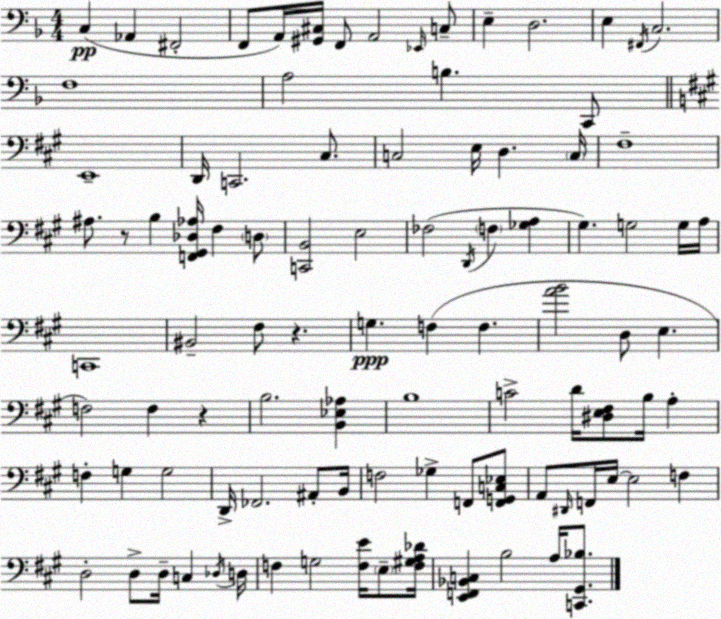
X:1
T:
M:4/4
L:1/8
K:Dm clef=bass
(!pp!C,2 _A,,2 .^F,,4 | F,, A,,/2) [^G,,^C,]/2 F,, A,,4 {_E,,/2} !tenuto!=C, | !tenuto!E,2 D,6 | E,2 {/^F,,/2} C,6 |
F,8 | A,4 =B,3 C,, ||
K:A clef=bass
!tenuto!E,,8 | D,,/2 =C,,6 ^C,3/2 | =C,4 E,/2 D,3 =C,/2 | !tenuto!F,8 |
^A,3/2 z B,2 [=F,,G,,_D,_A,]/2 ^F,2 =D, | [=C,,B,,]4 E,4 | (_F,4 {/D,,/2} =F,2 [_G,A,]2 | G,3) =G,4 =G,/2 A,/2 |
=C,,8 | !tenuto!^B,,4 F, z3 | !ppp!=G,3 (=F,2 =F,3 | [AB]4 D, E,3 |
=F,4) =F,2 z2 | B,6 [B,,_E,_A,]2 | B,8 | !accent!=C4 D/2 [^D,E,F,] B,/2 .A,2 |
.=F,2 =G,2 =G,4 | !accent!D,,/2 _F,,6 .^A,, B,,/2 | =F,4 !accent!_G,2 =F,, [=F,,=G,,=C,_E,] | A,, {^D,,/2} =F,,/2 E,/2- E,4 =F,2 |
.D,4 !accent!D, !tenuto!D,/2 =C,2 {/_D,/2} =D,/2 | =F,2 =G,4 [=F,E]/2 !tenuto!E, [=F,^G,A,_D]/2 | [E,,=F,,_B,,=C,]2 =B,4 A,/2 [=C,,G,,_B,]3/2 |]